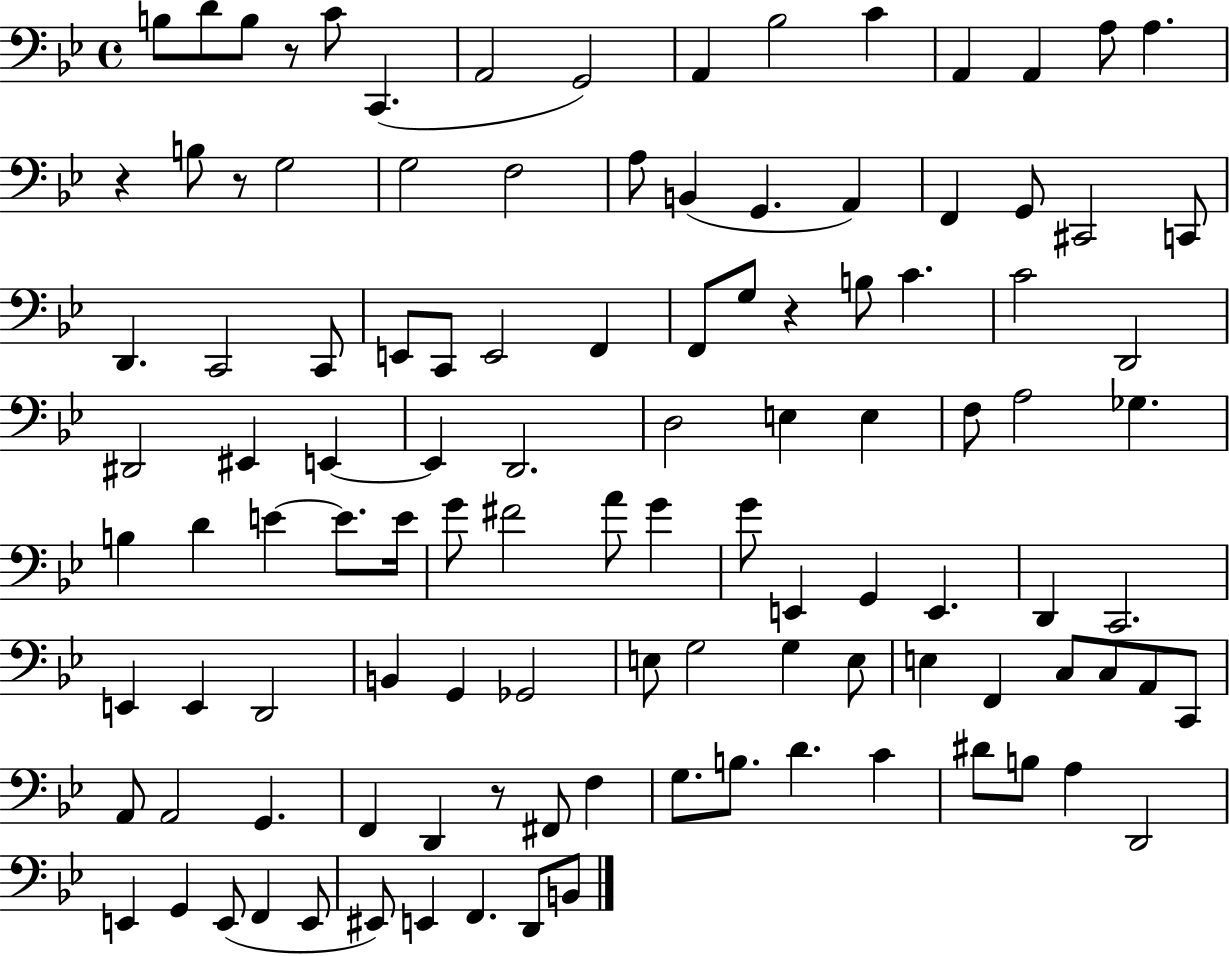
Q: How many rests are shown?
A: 5